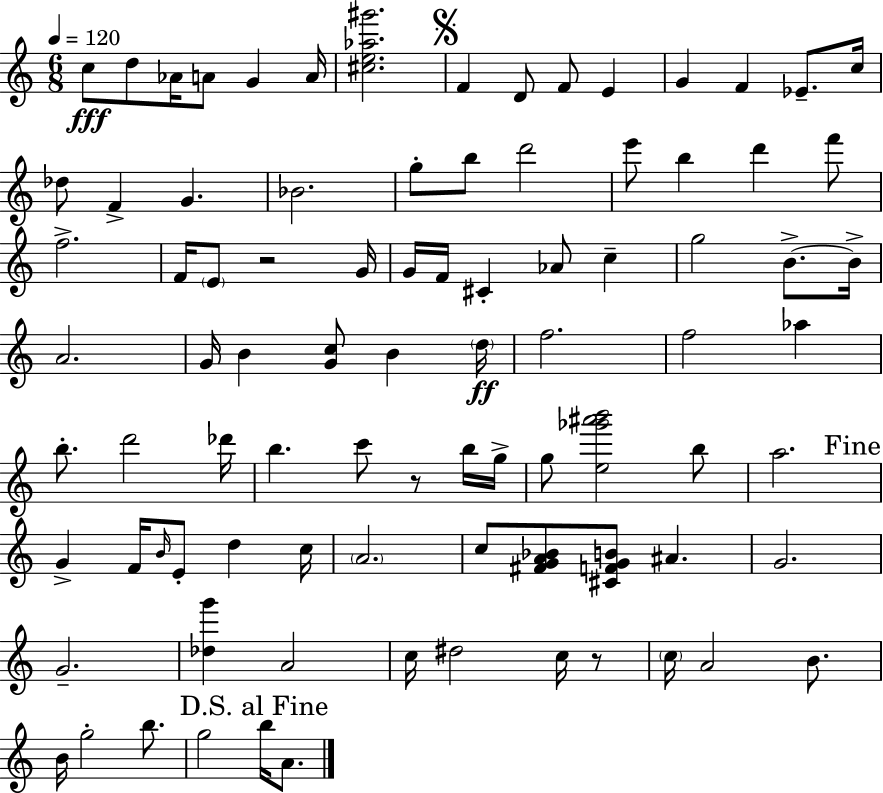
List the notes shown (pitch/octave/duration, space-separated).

C5/e D5/e Ab4/s A4/e G4/q A4/s [C#5,E5,Ab5,G#6]/h. F4/q D4/e F4/e E4/q G4/q F4/q Eb4/e. C5/s Db5/e F4/q G4/q. Bb4/h. G5/e B5/e D6/h E6/e B5/q D6/q F6/e F5/h. F4/s E4/e R/h G4/s G4/s F4/s C#4/q Ab4/e C5/q G5/h B4/e. B4/s A4/h. G4/s B4/q [G4,C5]/e B4/q D5/s F5/h. F5/h Ab5/q B5/e. D6/h Db6/s B5/q. C6/e R/e B5/s G5/s G5/e [E5,Gb6,A#6,B6]/h B5/e A5/h. G4/q F4/s {B4/s} E4/e D5/q C5/s A4/h. C5/e [F#4,G4,A4,Bb4]/e [C#4,F4,G4,B4]/e A#4/q. G4/h. G4/h. [Db5,G6]/q A4/h C5/s D#5/h C5/s R/e C5/s A4/h B4/e. B4/s G5/h B5/e. G5/h B5/s A4/e.